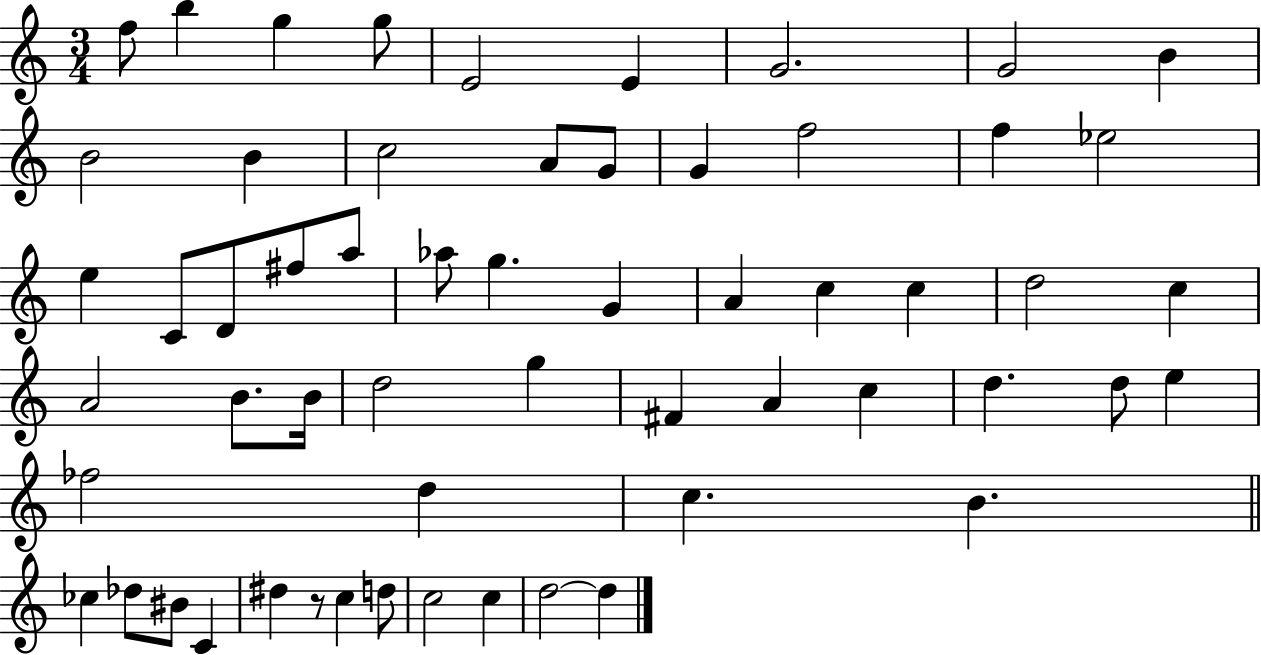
F5/e B5/q G5/q G5/e E4/h E4/q G4/h. G4/h B4/q B4/h B4/q C5/h A4/e G4/e G4/q F5/h F5/q Eb5/h E5/q C4/e D4/e F#5/e A5/e Ab5/e G5/q. G4/q A4/q C5/q C5/q D5/h C5/q A4/h B4/e. B4/s D5/h G5/q F#4/q A4/q C5/q D5/q. D5/e E5/q Fb5/h D5/q C5/q. B4/q. Cb5/q Db5/e B#4/e C4/q D#5/q R/e C5/q D5/e C5/h C5/q D5/h D5/q